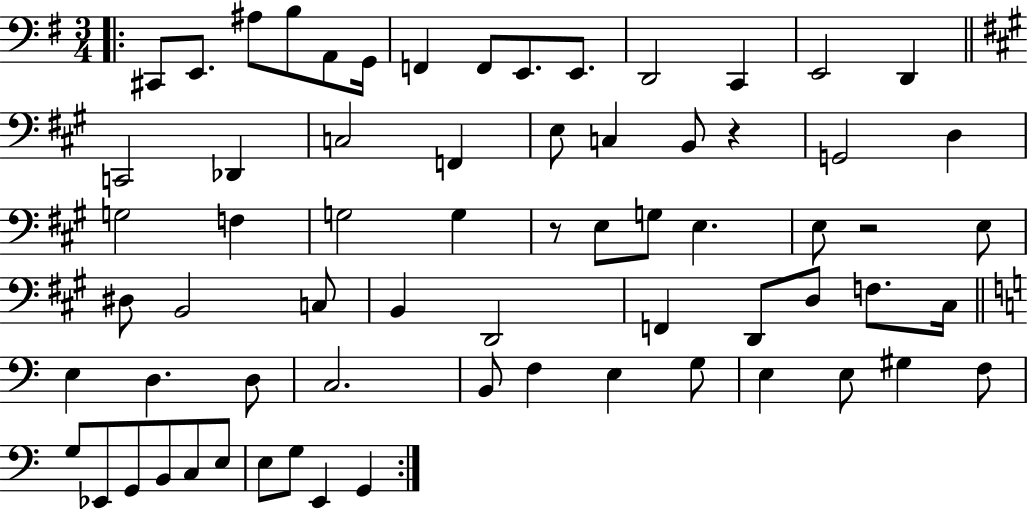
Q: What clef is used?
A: bass